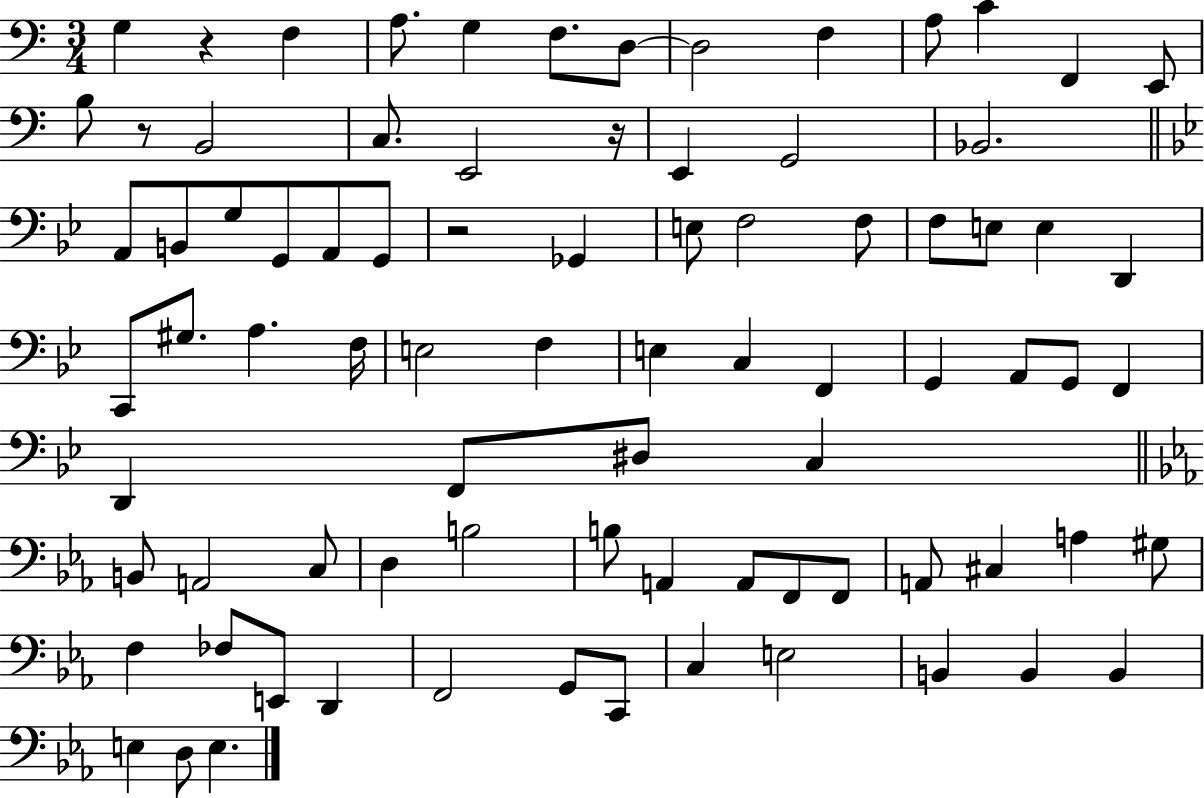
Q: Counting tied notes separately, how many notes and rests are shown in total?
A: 83